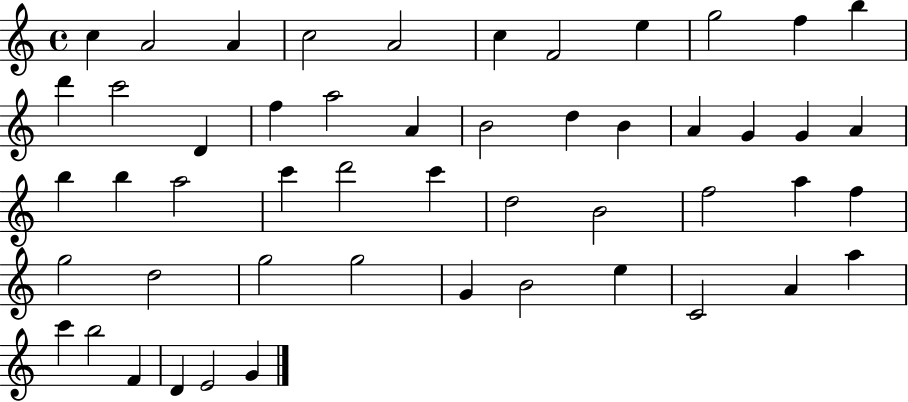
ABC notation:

X:1
T:
M:C
L:1/8
K:C
c2 A4 A2 | c4 A4 | c2 F4 e2 | g4 f2 b2 |
d'2 c'4 D2 | f2 a4 A2 | B4 d2 B2 | A2 G2 G2 A2 |
b2 b2 a4 | c'2 d'4 c'2 | d4 B4 | f4 a2 f2 |
g4 d4 | g4 g4 | G2 B4 e2 | C4 A2 a2 |
c'2 b4 F2 | D2 E4 G2 |]